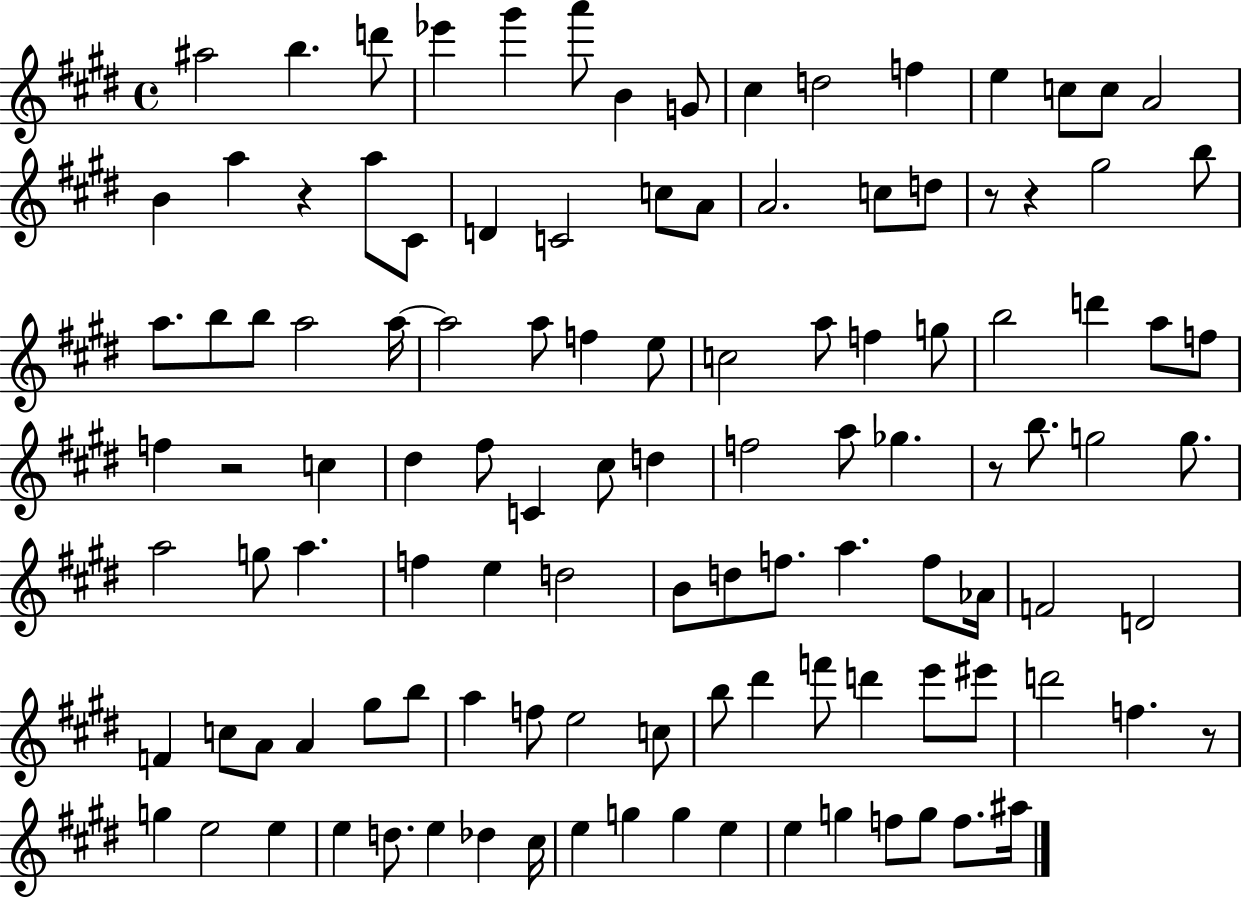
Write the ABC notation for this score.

X:1
T:
M:C
L:1/8
K:E
^a4 b3 =d' | _e'2 g'2 a' B2 =G | c2 =d4 =f2 | e2 =c =c A4 |
B2 a2 z2 a C | =D2 =C4 =c A | A6 =c =d | z z2 g4 b |
a3/2 b b a4 a/2- | a4 a =f2 e | =c4 a =f2 =g | b4 =d'2 a =f |
=f2 z4 =c2 | d2 f =C2 ^c =d2 | =f4 a _g3 | z b3/2 =g4 =g3/2 |
a4 =g a3 | =f2 e2 =d4 | B =d =f3/2 a3 =f _A/2 | =F4 =D4 |
=F2 =c A A2 g b | a2 =f e4 =c | b d'2 =f' =d'2 e' ^e' | =d'4 =f3 z |
=g2 e4 e2 | e2 =d3/2 e2 _d2 c/2 | e2 =g2 =g2 e2 | e2 =g2 =f =g =f3/2 ^a/2 |]